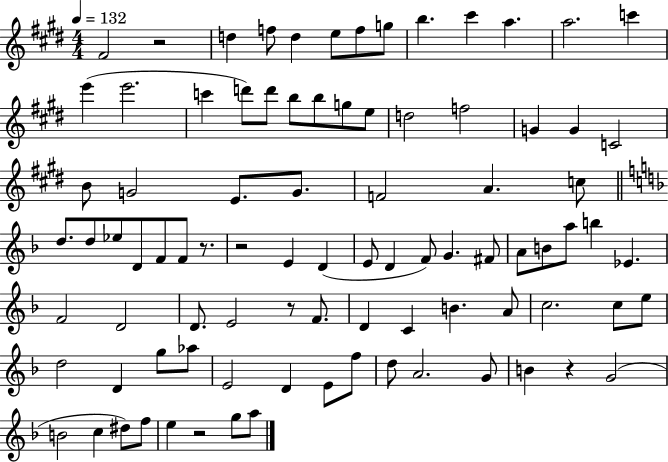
F#4/h R/h D5/q F5/e D5/q E5/e F5/e G5/e B5/q. C#6/q A5/q. A5/h. C6/q E6/q E6/h. C6/q D6/e D6/e B5/e B5/e G5/e E5/e D5/h F5/h G4/q G4/q C4/h B4/e G4/h E4/e. G4/e. F4/h A4/q. C5/e D5/e. D5/e Eb5/e D4/e F4/e F4/e R/e. R/h E4/q D4/q E4/e D4/q F4/e G4/q. F#4/e A4/e B4/e A5/e B5/q Eb4/q. F4/h D4/h D4/e. E4/h R/e F4/e. D4/q C4/q B4/q. A4/e C5/h. C5/e E5/e D5/h D4/q G5/e Ab5/e E4/h D4/q E4/e F5/e D5/e A4/h. G4/e B4/q R/q G4/h B4/h C5/q D#5/e F5/e E5/q R/h G5/e A5/e